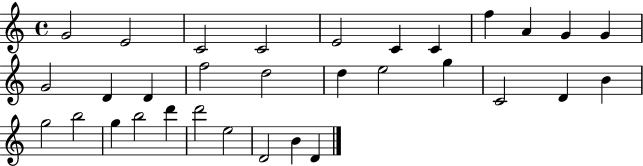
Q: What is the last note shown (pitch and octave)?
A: D4